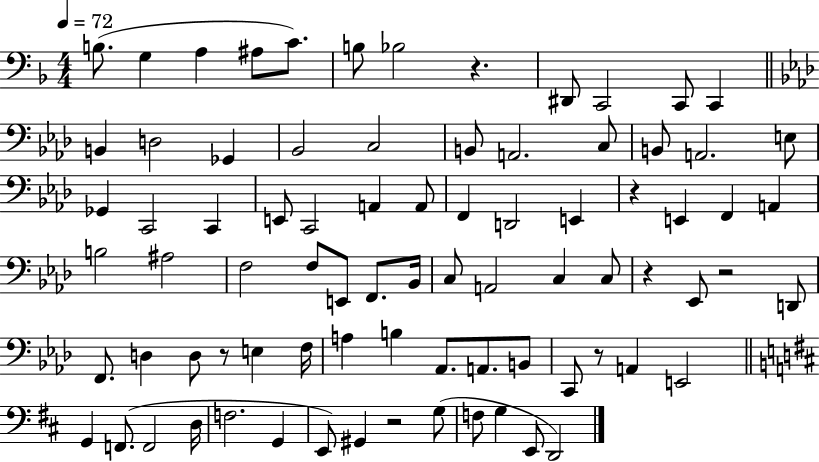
B3/e. G3/q A3/q A#3/e C4/e. B3/e Bb3/h R/q. D#2/e C2/h C2/e C2/q B2/q D3/h Gb2/q Bb2/h C3/h B2/e A2/h. C3/e B2/e A2/h. E3/e Gb2/q C2/h C2/q E2/e C2/h A2/q A2/e F2/q D2/h E2/q R/q E2/q F2/q A2/q B3/h A#3/h F3/h F3/e E2/e F2/e. Bb2/s C3/e A2/h C3/q C3/e R/q Eb2/e R/h D2/e F2/e. D3/q D3/e R/e E3/q F3/s A3/q B3/q Ab2/e. A2/e. B2/e C2/e R/e A2/q E2/h G2/q F2/e. F2/h D3/s F3/h. G2/q E2/e G#2/q R/h G3/e F3/e G3/q E2/e D2/h